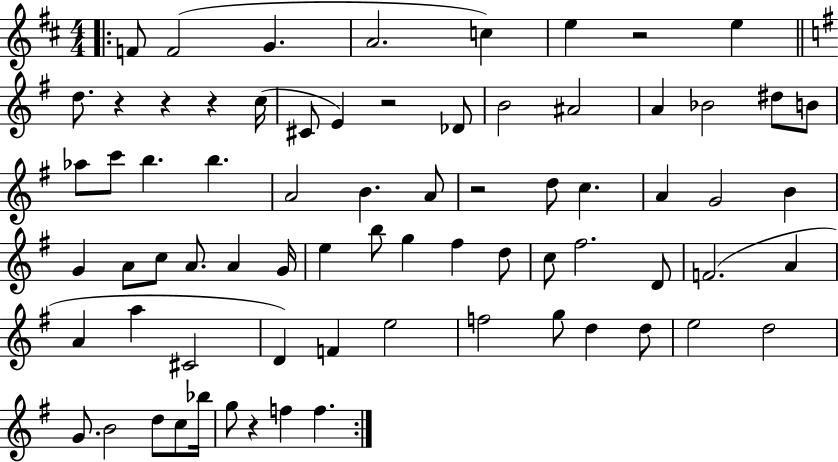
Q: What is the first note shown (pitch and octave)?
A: F4